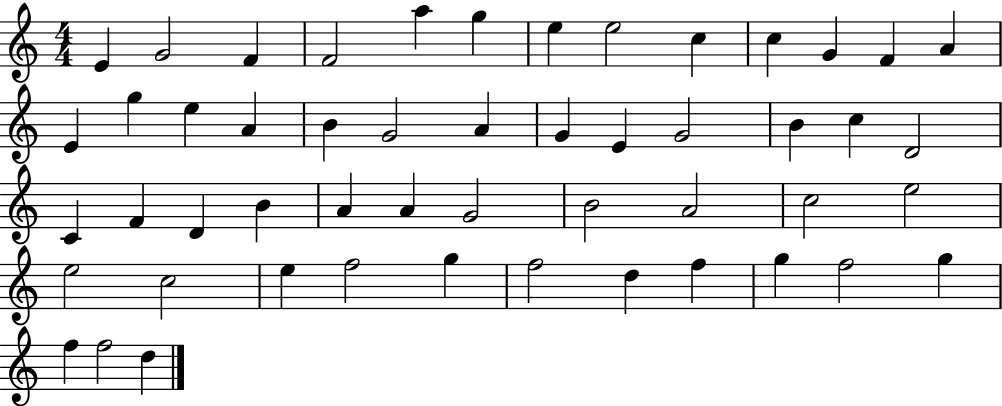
{
  \clef treble
  \numericTimeSignature
  \time 4/4
  \key c \major
  e'4 g'2 f'4 | f'2 a''4 g''4 | e''4 e''2 c''4 | c''4 g'4 f'4 a'4 | \break e'4 g''4 e''4 a'4 | b'4 g'2 a'4 | g'4 e'4 g'2 | b'4 c''4 d'2 | \break c'4 f'4 d'4 b'4 | a'4 a'4 g'2 | b'2 a'2 | c''2 e''2 | \break e''2 c''2 | e''4 f''2 g''4 | f''2 d''4 f''4 | g''4 f''2 g''4 | \break f''4 f''2 d''4 | \bar "|."
}